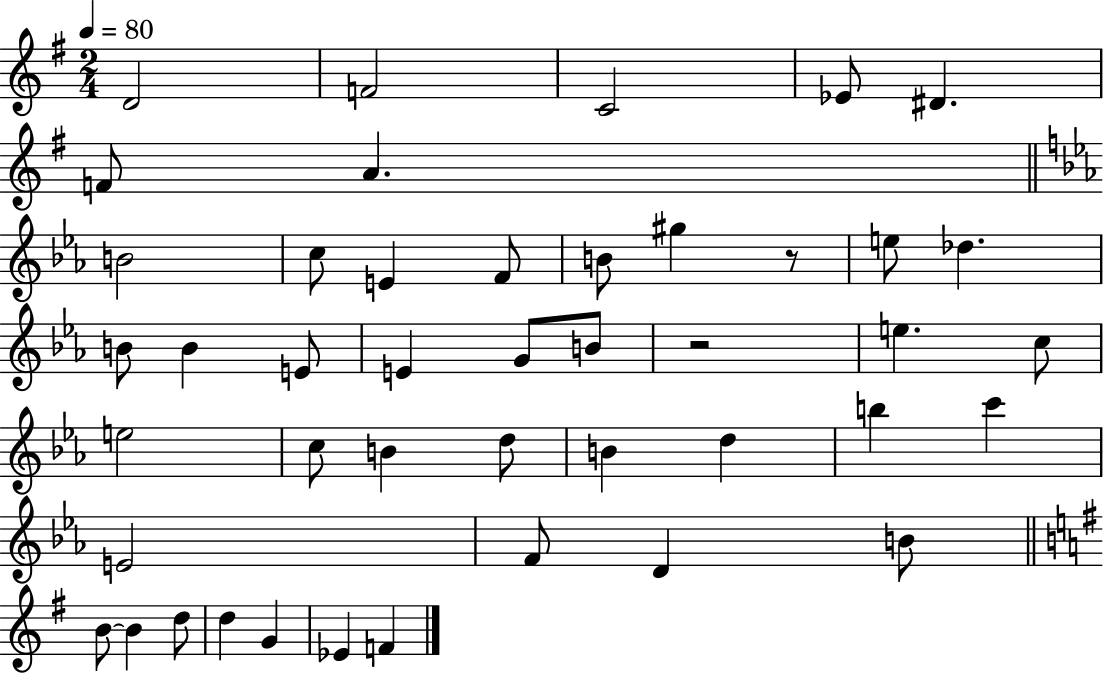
{
  \clef treble
  \numericTimeSignature
  \time 2/4
  \key g \major
  \tempo 4 = 80
  d'2 | f'2 | c'2 | ees'8 dis'4. | \break f'8 a'4. | \bar "||" \break \key ees \major b'2 | c''8 e'4 f'8 | b'8 gis''4 r8 | e''8 des''4. | \break b'8 b'4 e'8 | e'4 g'8 b'8 | r2 | e''4. c''8 | \break e''2 | c''8 b'4 d''8 | b'4 d''4 | b''4 c'''4 | \break e'2 | f'8 d'4 b'8 | \bar "||" \break \key e \minor b'8~ b'4 d''8 | d''4 g'4 | ees'4 f'4 | \bar "|."
}